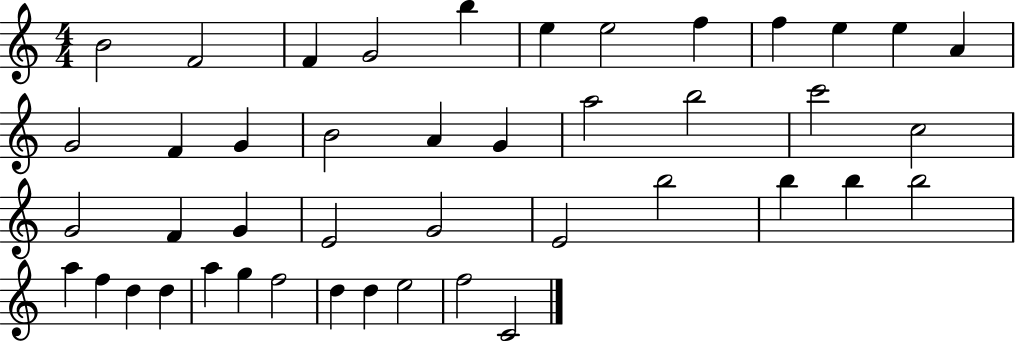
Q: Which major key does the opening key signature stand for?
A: C major